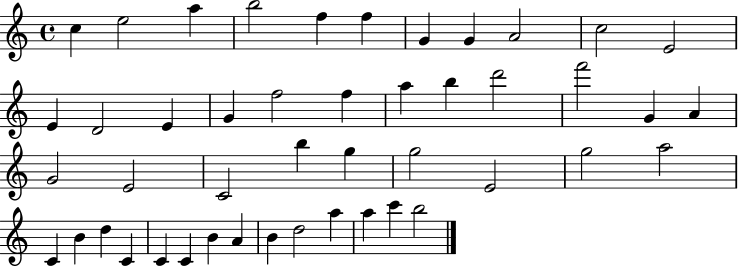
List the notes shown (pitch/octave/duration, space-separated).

C5/q E5/h A5/q B5/h F5/q F5/q G4/q G4/q A4/h C5/h E4/h E4/q D4/h E4/q G4/q F5/h F5/q A5/q B5/q D6/h F6/h G4/q A4/q G4/h E4/h C4/h B5/q G5/q G5/h E4/h G5/h A5/h C4/q B4/q D5/q C4/q C4/q C4/q B4/q A4/q B4/q D5/h A5/q A5/q C6/q B5/h